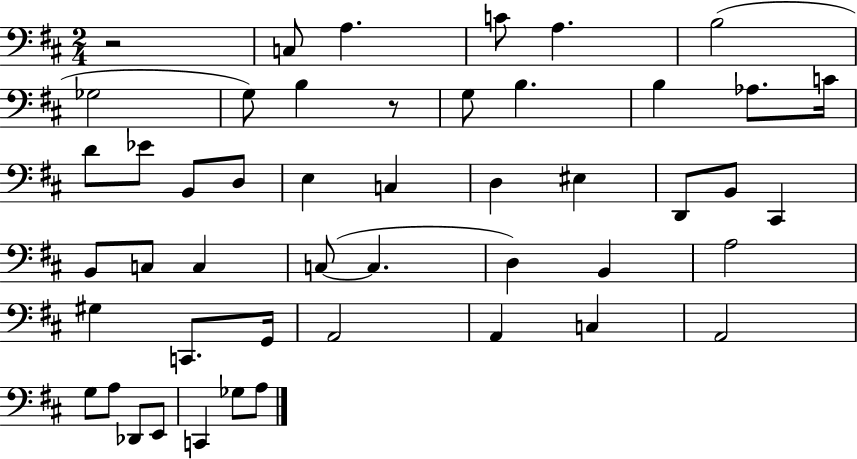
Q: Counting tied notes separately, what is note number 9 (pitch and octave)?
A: G3